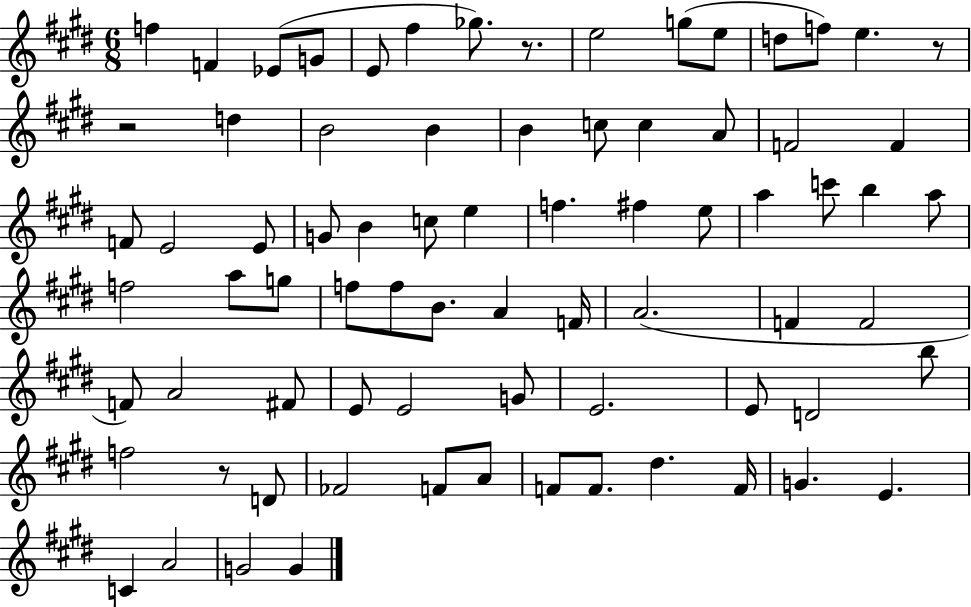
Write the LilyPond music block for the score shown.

{
  \clef treble
  \numericTimeSignature
  \time 6/8
  \key e \major
  f''4 f'4 ees'8( g'8 | e'8 fis''4 ges''8.) r8. | e''2 g''8( e''8 | d''8 f''8) e''4. r8 | \break r2 d''4 | b'2 b'4 | b'4 c''8 c''4 a'8 | f'2 f'4 | \break f'8 e'2 e'8 | g'8 b'4 c''8 e''4 | f''4. fis''4 e''8 | a''4 c'''8 b''4 a''8 | \break f''2 a''8 g''8 | f''8 f''8 b'8. a'4 f'16 | a'2.( | f'4 f'2 | \break f'8) a'2 fis'8 | e'8 e'2 g'8 | e'2. | e'8 d'2 b''8 | \break f''2 r8 d'8 | fes'2 f'8 a'8 | f'8 f'8. dis''4. f'16 | g'4. e'4. | \break c'4 a'2 | g'2 g'4 | \bar "|."
}